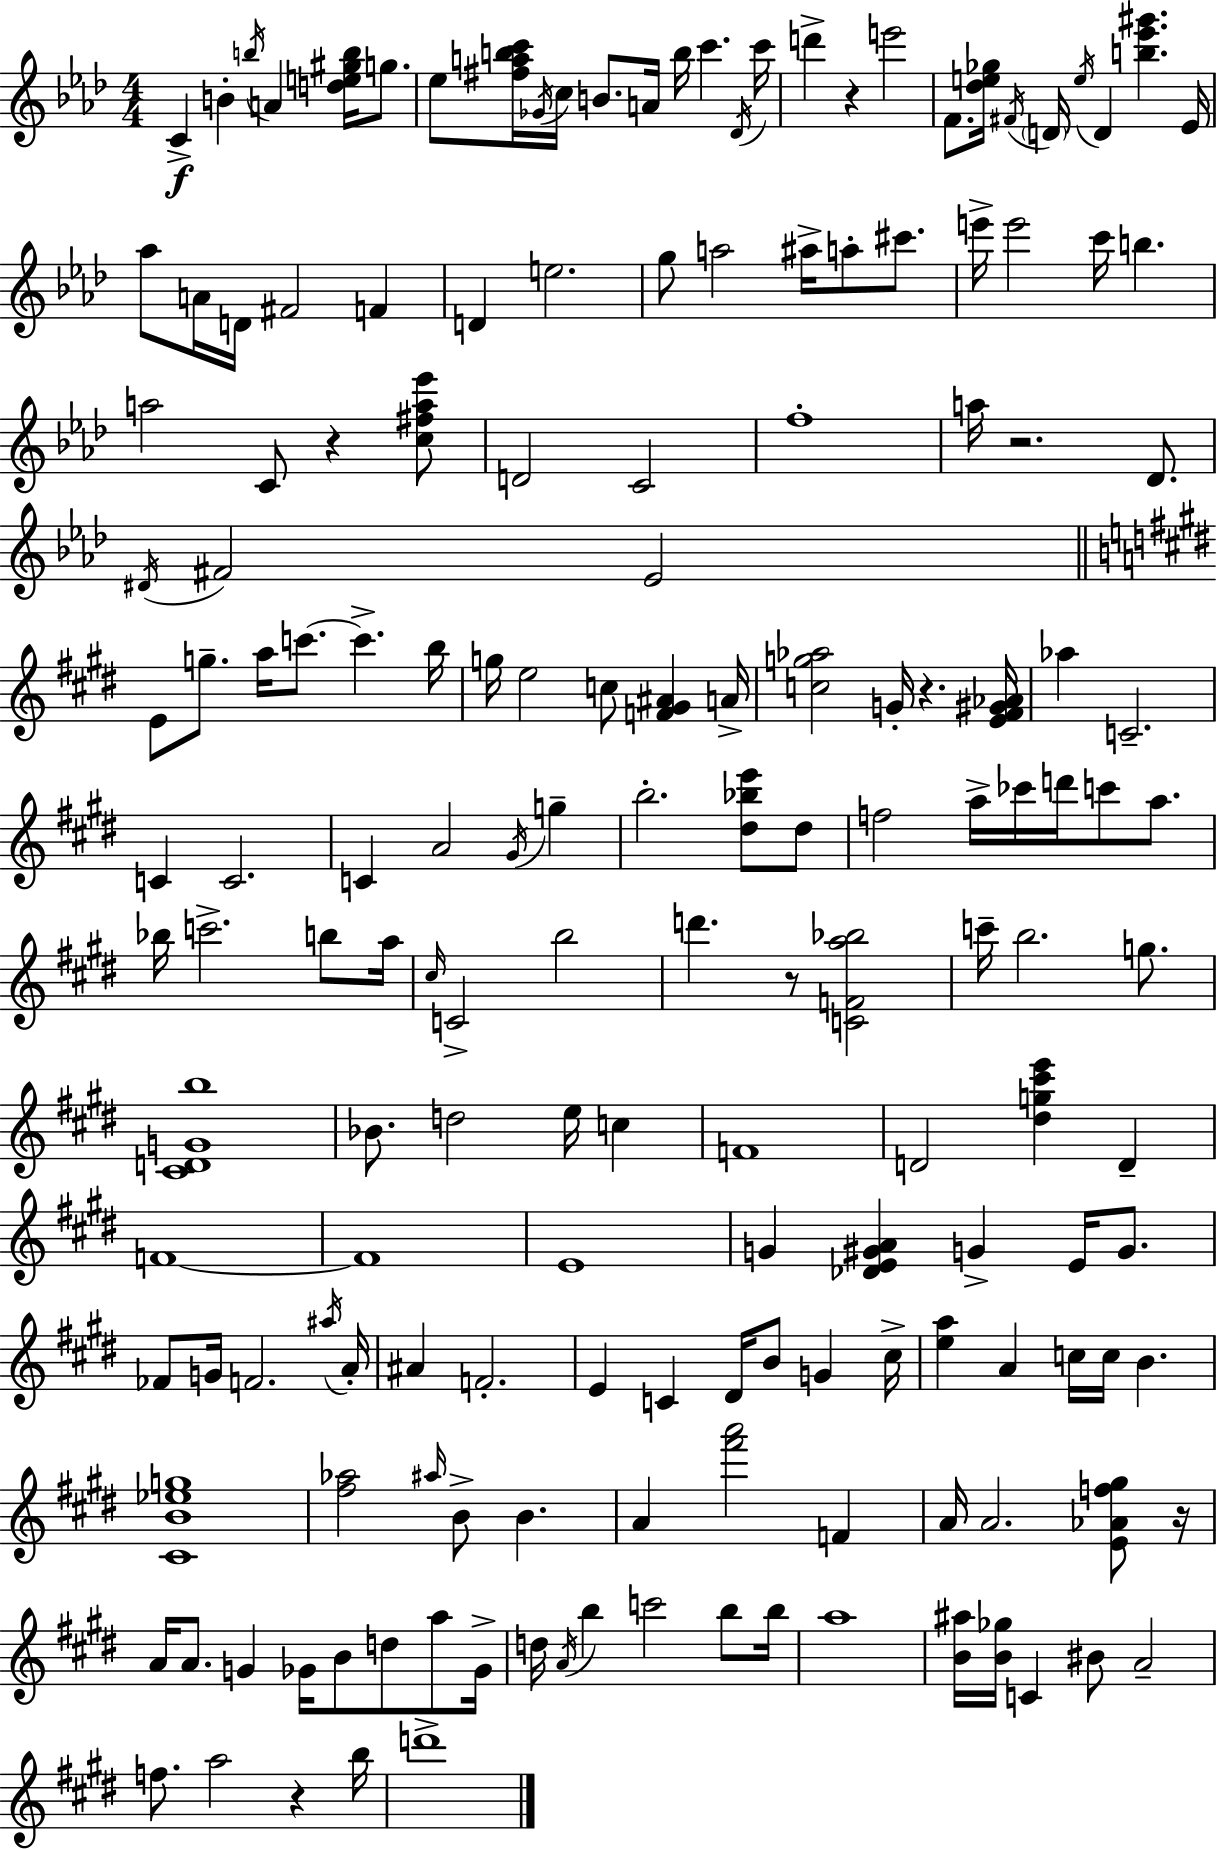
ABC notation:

X:1
T:
M:4/4
L:1/8
K:Fm
!f!!accent!C2 .=B2 {/=b/2} =A2 [=d=e^g=b]/2 =g3/2 | e [^f=a=bc']/2 {/_G/2} c/2 =B3/2 =A/2 =b/2 c'3 {/D/2} c'/2 | !accent!=d'2 z2 =e'4 | F3/2 [d=e_g]/2 {/^F/2} =D/2 {/=e/2} =D2 [=b_e'^g']3 _E/2 |
a =A/2 =D/2 ^F4 =F2 | =D2 =e6 | g =a4 !accent!^a/2 .=a ^c'3/2 | !accent!=e'/2 =e'4 c'/2 =b3 |
=a4 C z2 [c^f=ae'] | =D4 C4 | .f8 | =a/2 z6 D3/2 |
{/^D/2} ^F4 E4 ||
K:E
E !tenuto!=g3/2 a/2 =c'3/2- !accent!=c'3 b/2 | =g/2 e4 =c [=F^G^A]2 !accent!=A/2 | [=c=g_a]4 .=G/2 z3 [EF^G_A]/2 | _a2 !tenuto!=C6 |
=C2 =C6 | =C2 A4 {/G/2} !tenuto!=g2 | .b6 [d_be'] d | =f4 !accent!a/2 _c'/2 =d'/2 =c' a3/2 |
_b/2 !accent!=c'6 =b a/2 | {c/2} !accent!=C4 b4 | =d'3 z [=C=Fa_b]4 | !tenuto!=c'/2 b6 =g3/2 |
[C=D=Gb]8 | _B3/2 =d4 e/2 =c2 | =F8 | =D4 [^d=gc'e']2 !tenuto!=D2 |
=F8- | =F8 | E8 | =G2 [_DE^GA]2 !accent!=G2 E/2 =G3/2 |
_F =G/2 =F6 {/^a/2} .=A/2 | ^A2 .=F6 | E2 =C2 D/2 B =G2 !accent!^c/2 | [ea]2 A2 =c/2 =c/2 B3 |
[CB_e=g]8 | [f_a]4 {^a/2} !accent!B B3 | A2 [f'a']4 =F2 | A/2 A6 [E_A=fg] z/2 |
A/2 A3/2 =G2 _G/2 B =d a !accent!_G/2 | =d/2 {/A/2} b2 =c'4 b b/2 | a8 | [B^a]/2 [B_g]/2 =C2 ^B !tenuto!=A4 |
=f3/2 a4 z2 b/2 | !accent!=d'8 |]